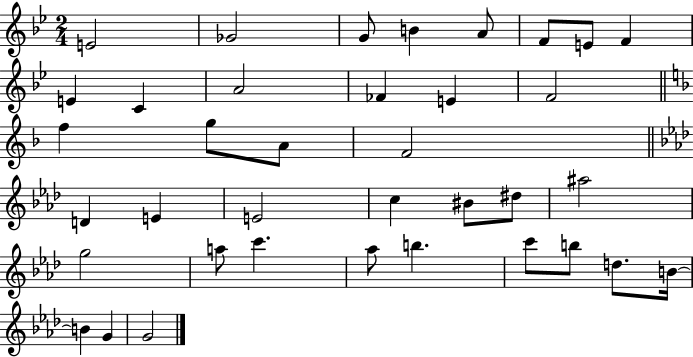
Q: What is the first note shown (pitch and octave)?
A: E4